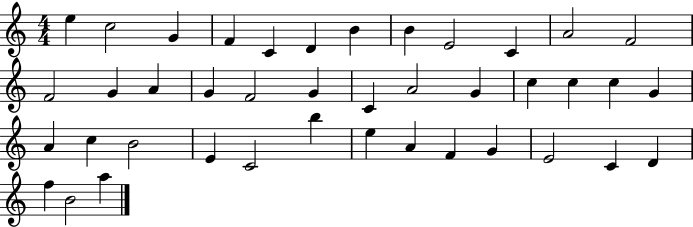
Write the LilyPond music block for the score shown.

{
  \clef treble
  \numericTimeSignature
  \time 4/4
  \key c \major
  e''4 c''2 g'4 | f'4 c'4 d'4 b'4 | b'4 e'2 c'4 | a'2 f'2 | \break f'2 g'4 a'4 | g'4 f'2 g'4 | c'4 a'2 g'4 | c''4 c''4 c''4 g'4 | \break a'4 c''4 b'2 | e'4 c'2 b''4 | e''4 a'4 f'4 g'4 | e'2 c'4 d'4 | \break f''4 b'2 a''4 | \bar "|."
}